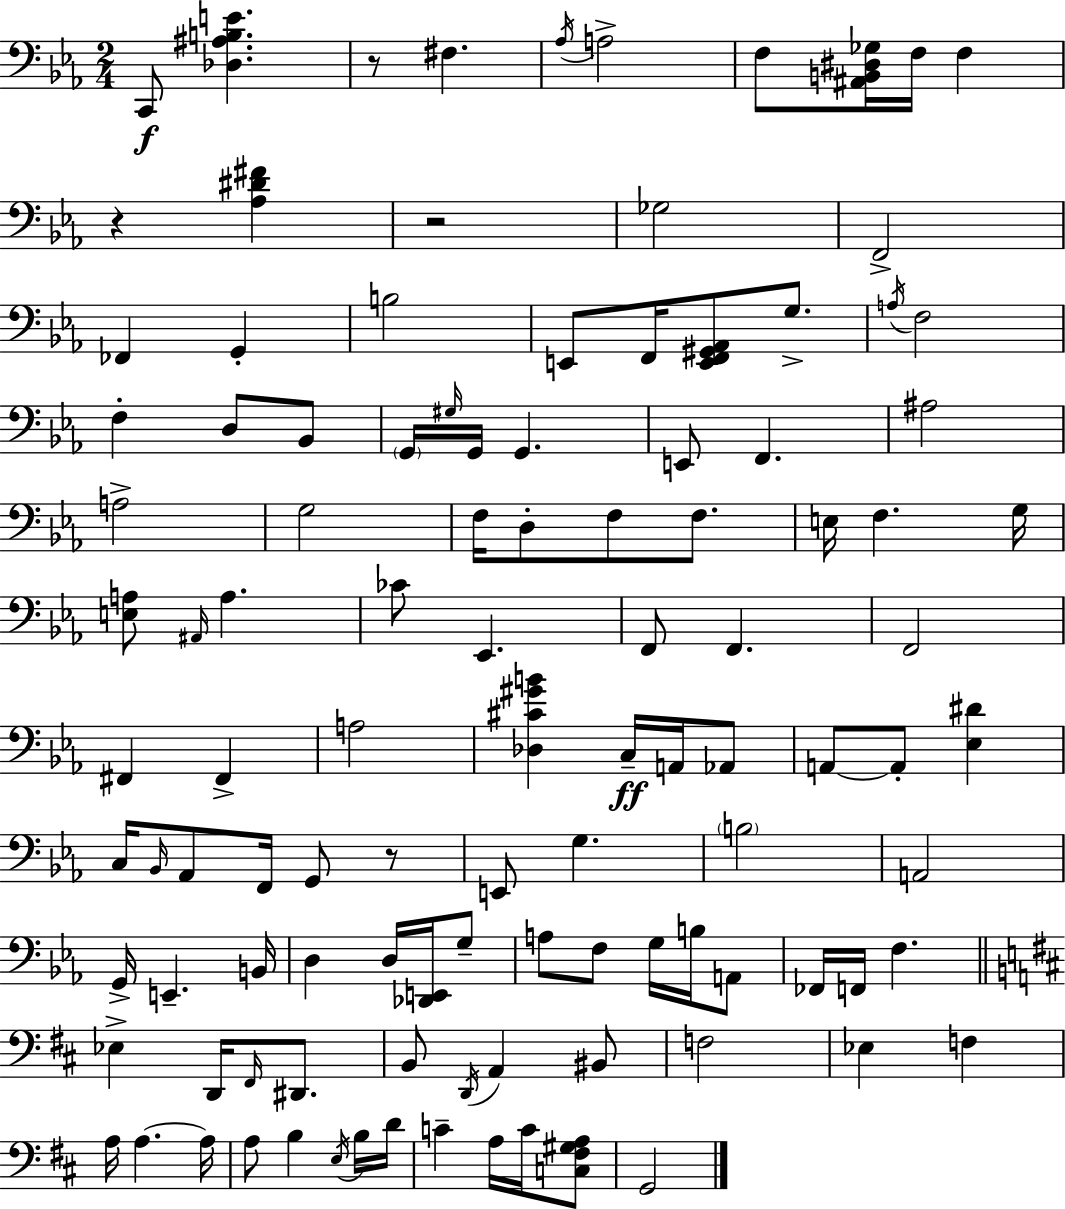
C2/e [Db3,A#3,B3,E4]/q. R/e F#3/q. {Ab3/s} A3/h F3/e [A#2,B2,D#3,Gb3]/s F3/s F3/q R/q [Ab3,D#4,F#4]/q R/h Gb3/h F2/h Fb2/q G2/q B3/h E2/e F2/s [E2,F2,G#2,Ab2]/e G3/e. {A3/s} F3/h F3/q D3/e Bb2/e G2/s {G#3/s} G2/s G2/q. E2/e F2/q. A#3/h A3/h G3/h F3/s D3/e F3/e F3/e. E3/s F3/q. G3/s [E3,A3]/e {A#2/s} A3/q. Cb4/e Eb2/q. F2/e F2/q. F2/h F#2/q F#2/q A3/h [Db3,C#4,G#4,B4]/q C3/s A2/s Ab2/e A2/e A2/e [Eb3,D#4]/q C3/s {Bb2/s} Ab2/e F2/s G2/e R/e E2/e G3/q. B3/h A2/h G2/s E2/q. B2/s D3/q D3/s [Db2,E2]/s G3/e A3/e F3/e G3/s B3/s A2/e Fb2/s F2/s F3/q. Eb3/q D2/s {F#2/s} D#2/e. B2/e {D2/s} A2/q B#2/e F3/h Eb3/q F3/q A3/s A3/q. A3/s A3/e B3/q {E3/s} B3/s D4/s C4/q A3/s C4/s [C3,F#3,G#3,A3]/e G2/h